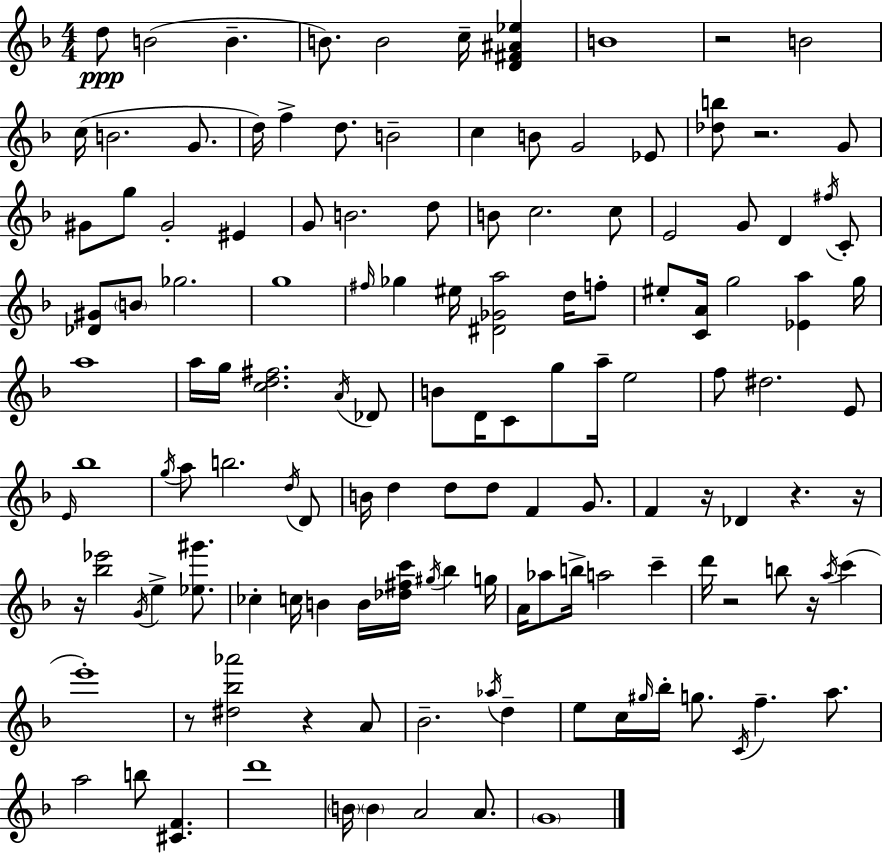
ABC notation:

X:1
T:
M:4/4
L:1/8
K:F
!ppp!d (=B4 !tenuto!=B3 | =B3/2) =B4 !tenuto!c/2 [D^F^A_e]2 | =B8 | z4 =B4 |
(c/2 =B6 G3/2 | d/2) !accent!f2 d3/2 !tenuto!=B4 | c2 =B G4 _E | [_d=b] z6 G |
^G =g .^G4 ^E2 | G =B6 d | =B c6 c | E4 G D2 {/^f/2} .C |
[_D^G] =B _g6 | g8 | {^f/2} _g2 ^e/2 [^D_Ga]4 =d/2 .=f | .^e [CA]/2 g4 [_Ea]2 g/2 |
a8 | a/2 g/2 [cd^f]6 {/A/2} _D | =B D/2 C g !tenuto!a/2 e4 | f ^d6 E |
{E/2} b8 | {/g/2} a =b6 {/d/2} D | =B/2 d2 d d F2 G3/2 | F2 z/2 _D2 z3 z/2 |
z/2 [b_e']4 {/G/2} !accent!=e2 [_e^g']3/2 | ._c2 =c/2 =B2 =B/2 [_d^f=c']/2 {/^g/2} _b2 =g/2 | A/2 _a !accent!=b/2 =a4 !tenuto!c'2 | d'/2 z4 =b z/2 {/a/2} (c'2 |
.e'8) | z [^db_a']4 z2 =A | !tenuto!B6 {/_a/2} !tenuto!d2 | e c/2 {^g/2} .b/2 =g3/2 {/C/2} !tenuto!f3 a3/2 |
a4 =b [^CF]3 | d'8 | =B/2 =B2 A4 A3/2 | G8 |]